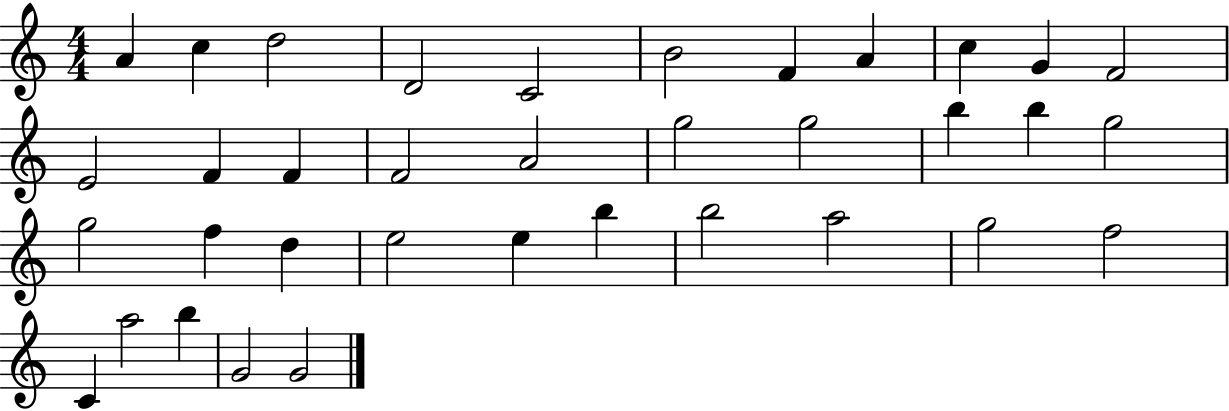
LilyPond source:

{
  \clef treble
  \numericTimeSignature
  \time 4/4
  \key c \major
  a'4 c''4 d''2 | d'2 c'2 | b'2 f'4 a'4 | c''4 g'4 f'2 | \break e'2 f'4 f'4 | f'2 a'2 | g''2 g''2 | b''4 b''4 g''2 | \break g''2 f''4 d''4 | e''2 e''4 b''4 | b''2 a''2 | g''2 f''2 | \break c'4 a''2 b''4 | g'2 g'2 | \bar "|."
}